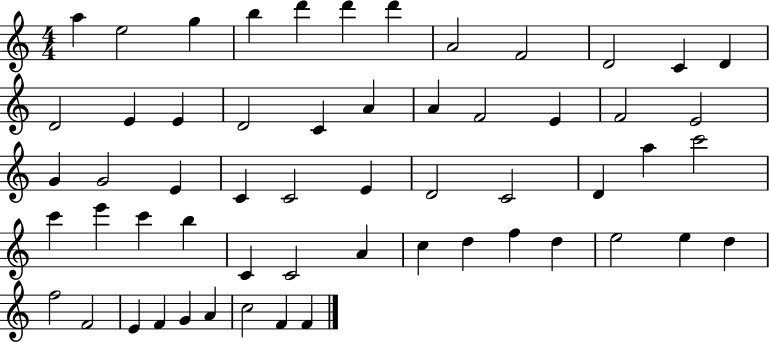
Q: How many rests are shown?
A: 0